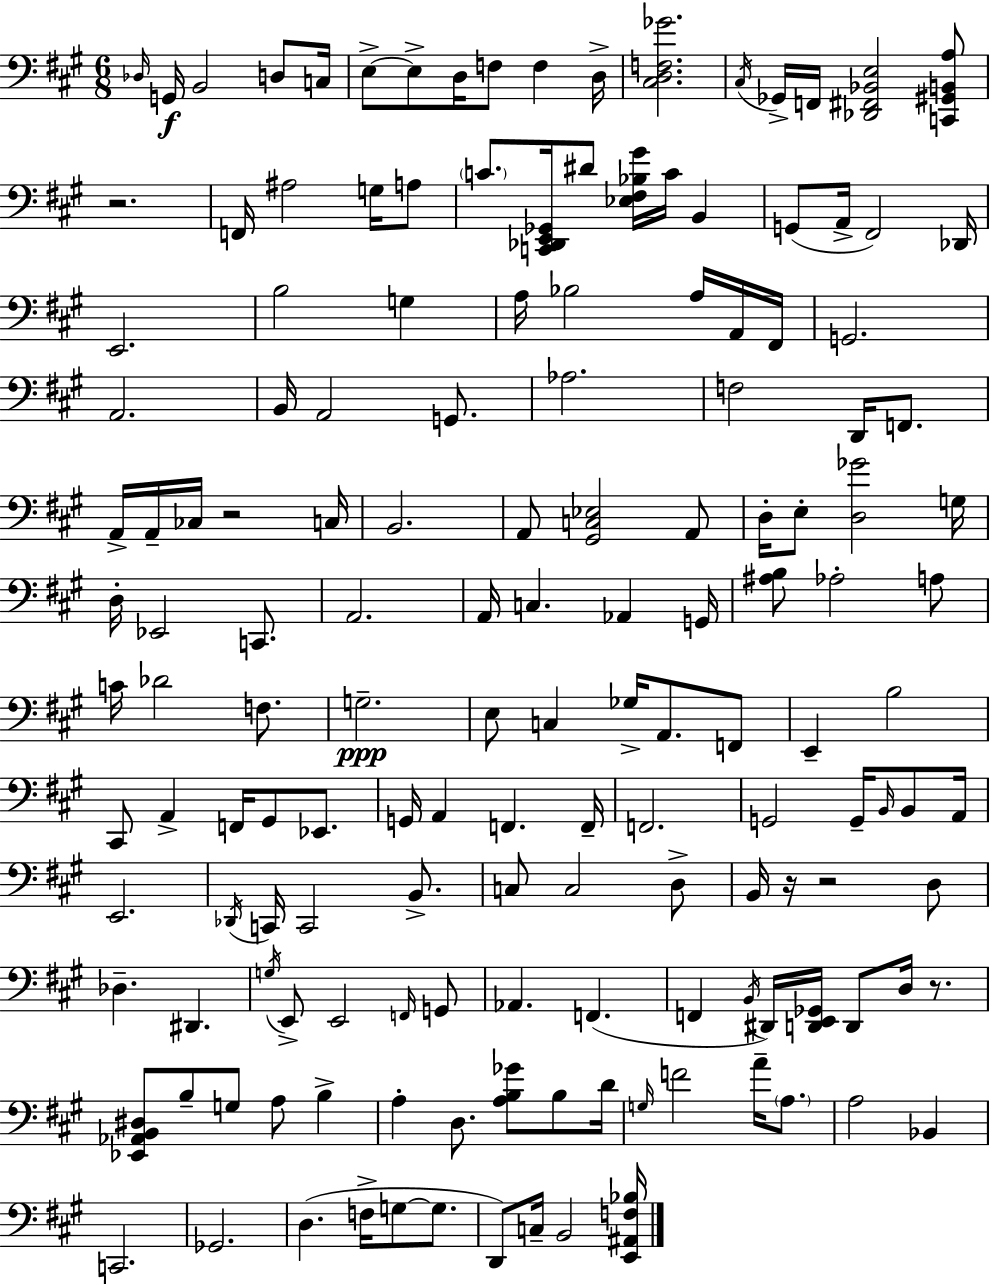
X:1
T:
M:6/8
L:1/8
K:A clef=bass
{_D,/2} !f!=G,,/2 B,,4 =D, =C,/2 | !accent!E,- !accent!E, D,/2 =F, =F,2 !accent!D,/2 | [C,D,=F,_G]6 | {/C,/2} !accent!_G,,/2 =F,,/2 [_D,,^F,,_B,,E,]4 [=C,,^G,,=B,,A,] |
z6 | =F,,/2 ^A,4 =G,/2 =A, | =C3/2 [=C,,_D,,E,,_G,,]/2 ^D [_E,F,_B,^G]/2 =C/2 =B,,2 | (=G,, !accent!A,,/2 F,,4) _D,,/2 |
E,,6 | B,4 =G,2 | A,/2 _B,4 A,/2 A,,/2 F,,/2 | =G,,6 |
A,,6 | B,,/2 A,,4 =G,,3/2 | _A,6 | =F,4 D,,/2 =F,,3/2 |
!accent!A,,/2 !tenuto!A,,/2 _C,/2 z4 =C,/2 | B,,6 | A,, [G,,=C,_E,]4 A,, | .D,/2 .E, [D,_G]4 =G,/2 |
.D,/2 _E,,4 =C,,3/2 | A,,6 | A,,/2 =C,3 _A,,2 =G,,/2 | [^A,B,] ._A,4 =A, |
=C/2 _D4 =F,3/2 | !ppp!!tenuto!=G,6 | E, =C,2 !accent!_G,/2 A,,3/2 =F,, | !tenuto!E,,2 B,4 |
C,, !accent!A,,2 =F,,/2 G,, _E,,3/2 | =G,,/2 A,,2 =F,,3 !tenuto!=F,,/2 | =F,,6 | =G,,4 !tenuto!=G,,/2 {B,,/2} B,, A,,/2 |
E,,6 | {/_D,,/2} =C,,/2 =C,,4 !accent!B,,3/2 | =C, =C,4 !accent!D, | B,,/2 z/2 z4 D, |
!tenuto!_D,3 ^D,,3 | {/=G,/2} !accent!E,, E,,4 {=F,,/2} =G,, | _A,,3 (=F,,3 | =F,,2 {/B,,/2} ^D,,/2) [=D,,E,,_G,,]/2 =D,, =D,/2 z3/2 |
[_E,,_A,,B,,^D,] !tenuto!B, =G, =A, !accent!B,2 | .A,2 D,3/2 [A,B,_G] B, D/2 | {=G,/2} =F4 !tenuto!A/2 A,3/2 | A,4 _B,,2 |
=C,,6 | _G,,6 | (D,3 !accent!=F,/2 =G,- =G,3/2 | D,,) !tenuto!=C,/2 B,,4 [E,,^A,,=F,_B,]/2 |]